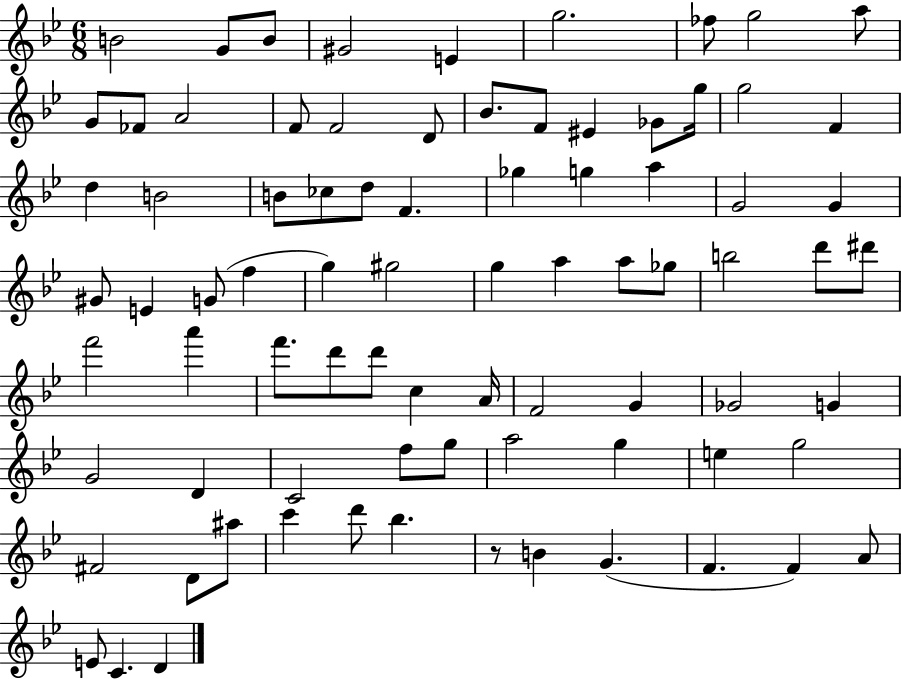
B4/h G4/e B4/e G#4/h E4/q G5/h. Fb5/e G5/h A5/e G4/e Fb4/e A4/h F4/e F4/h D4/e Bb4/e. F4/e E#4/q Gb4/e G5/s G5/h F4/q D5/q B4/h B4/e Cb5/e D5/e F4/q. Gb5/q G5/q A5/q G4/h G4/q G#4/e E4/q G4/e F5/q G5/q G#5/h G5/q A5/q A5/e Gb5/e B5/h D6/e D#6/e F6/h A6/q F6/e. D6/e D6/e C5/q A4/s F4/h G4/q Gb4/h G4/q G4/h D4/q C4/h F5/e G5/e A5/h G5/q E5/q G5/h F#4/h D4/e A#5/e C6/q D6/e Bb5/q. R/e B4/q G4/q. F4/q. F4/q A4/e E4/e C4/q. D4/q